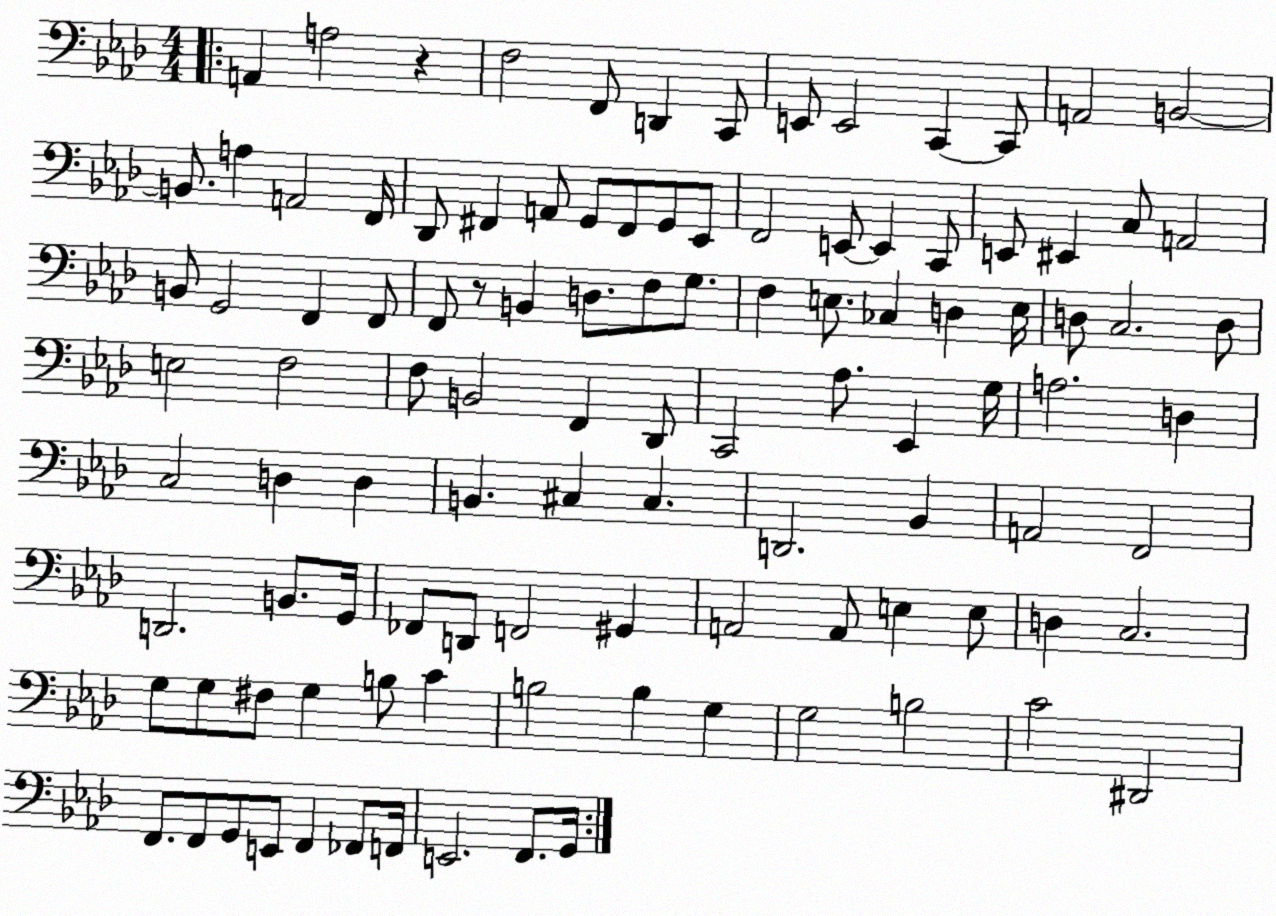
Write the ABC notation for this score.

X:1
T:
M:4/4
L:1/8
K:Ab clef=bass
|: =A,,2 =A,4 z2 | F,4 F,, =D,,2 C,, | =E,, =E,,4 C,,2- C,, | =A,,4 =B,,4- |
=B,,3/2 =A,2 =A,,4 F,,/2 | D,, ^F,,2 =A,, G,, ^F,, G,, E,, | F,,4 =E,,- =E,,2 C,, | =E,, ^E,,2 C, =A,,4 |
=B,, G,,4 F,,2 F,, | F,, z =B,,2 =D,3/2 F, G,3/2 | F,2 =E,3/2 _C,2 =D,2 =E,/2 | =D, C,6 =D, |
=E,4 F,4 | F, =B,,4 F,,2 D,, | C,,4 A,3/2 E,,2 G,/2 | =A,6 =D,2 |
C,4 =D,2 =D,2 | =B,,3 ^C,2 ^C,3 | =D,,6 B,,2 | =A,,4 F,,4 |
=D,,6 =B,,3/2 G,,/2 | _F,, =D,, =F,,4 ^G,,2 | =A,,4 =A,, =E,2 =E, | =D,2 C,6 |
G, G, ^F, G,2 =B, C2 | =B,4 =B,2 G,2 | G,4 =B,4 | C4 ^D,,4 |
F,,3/2 F,, G,, =E,, F,,2 _F,, =F,,/2 | =E,,6 F,,3/2 G,,/2 :|